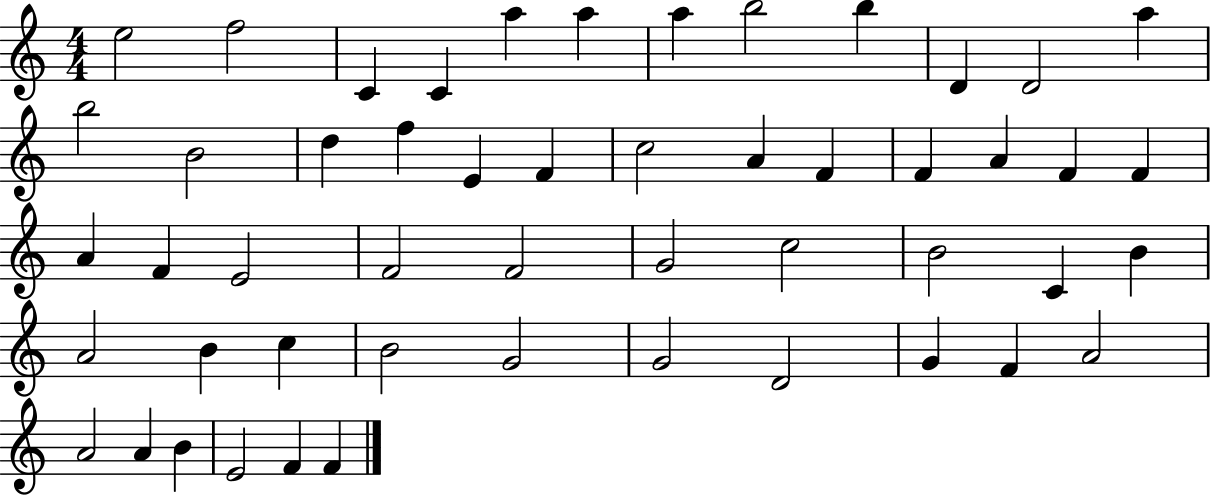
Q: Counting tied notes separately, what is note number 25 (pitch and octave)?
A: F4